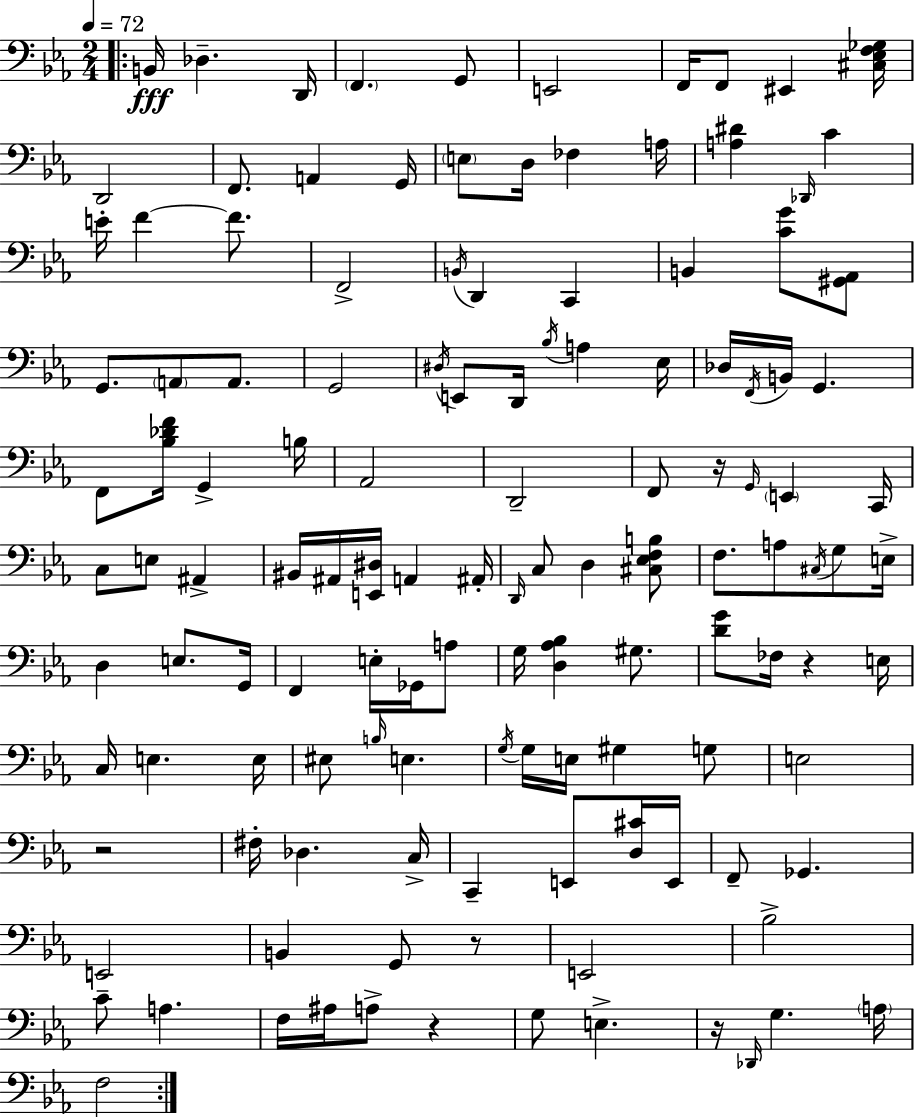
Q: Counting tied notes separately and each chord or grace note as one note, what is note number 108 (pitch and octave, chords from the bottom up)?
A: B2